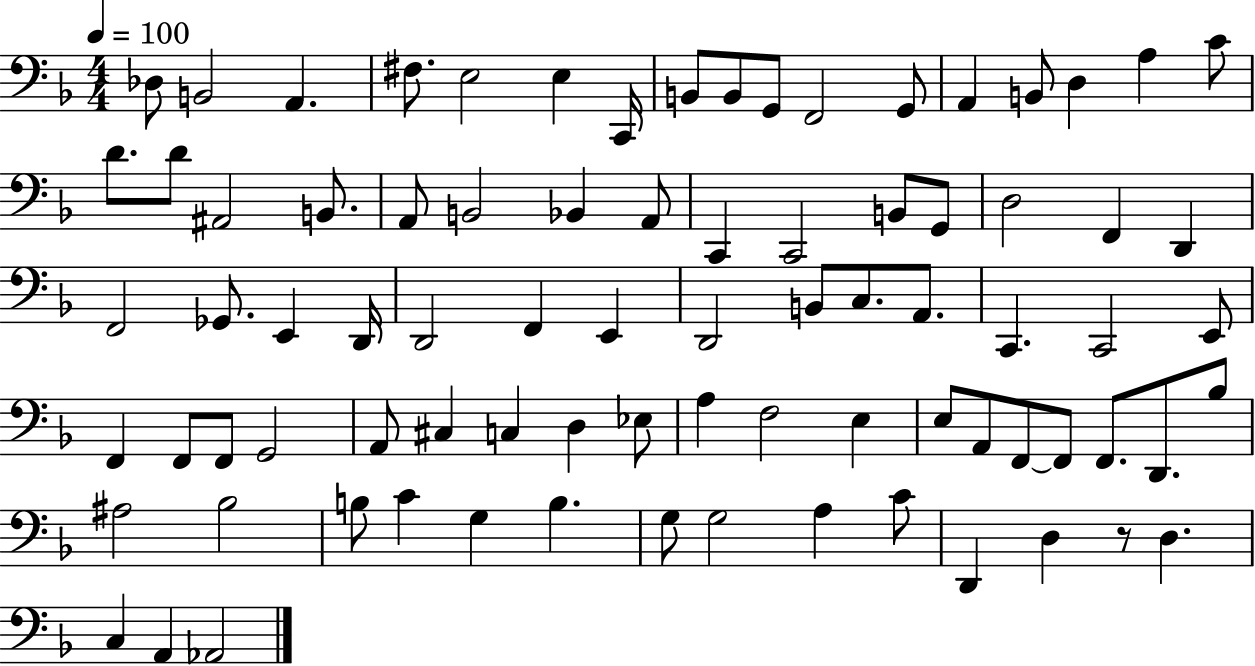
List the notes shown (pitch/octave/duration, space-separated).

Db3/e B2/h A2/q. F#3/e. E3/h E3/q C2/s B2/e B2/e G2/e F2/h G2/e A2/q B2/e D3/q A3/q C4/e D4/e. D4/e A#2/h B2/e. A2/e B2/h Bb2/q A2/e C2/q C2/h B2/e G2/e D3/h F2/q D2/q F2/h Gb2/e. E2/q D2/s D2/h F2/q E2/q D2/h B2/e C3/e. A2/e. C2/q. C2/h E2/e F2/q F2/e F2/e G2/h A2/e C#3/q C3/q D3/q Eb3/e A3/q F3/h E3/q E3/e A2/e F2/e F2/e F2/e. D2/e. Bb3/e A#3/h Bb3/h B3/e C4/q G3/q B3/q. G3/e G3/h A3/q C4/e D2/q D3/q R/e D3/q. C3/q A2/q Ab2/h